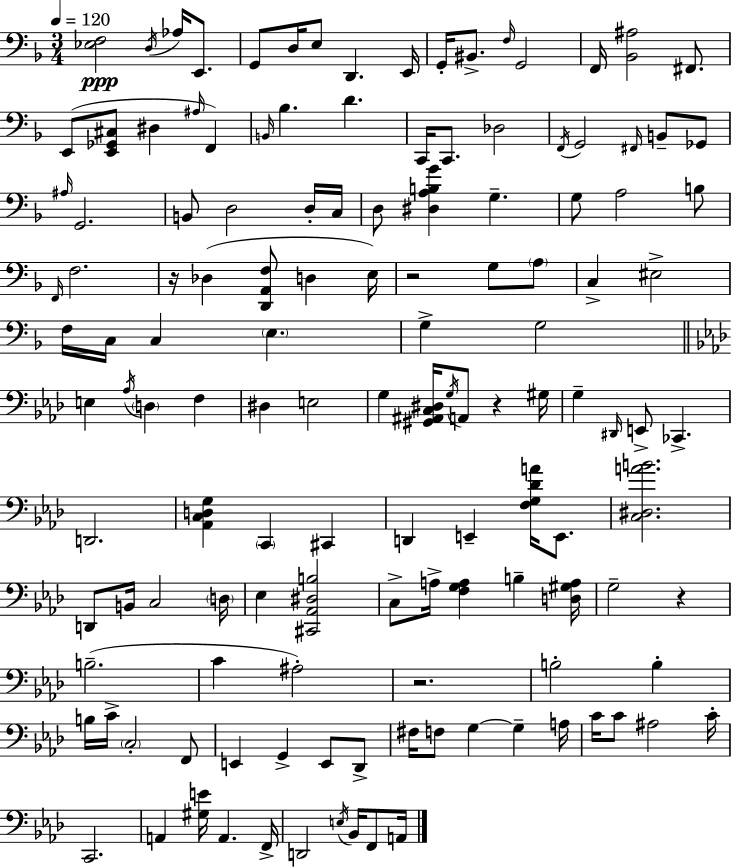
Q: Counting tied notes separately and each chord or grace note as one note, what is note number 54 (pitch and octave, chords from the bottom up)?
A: E#3